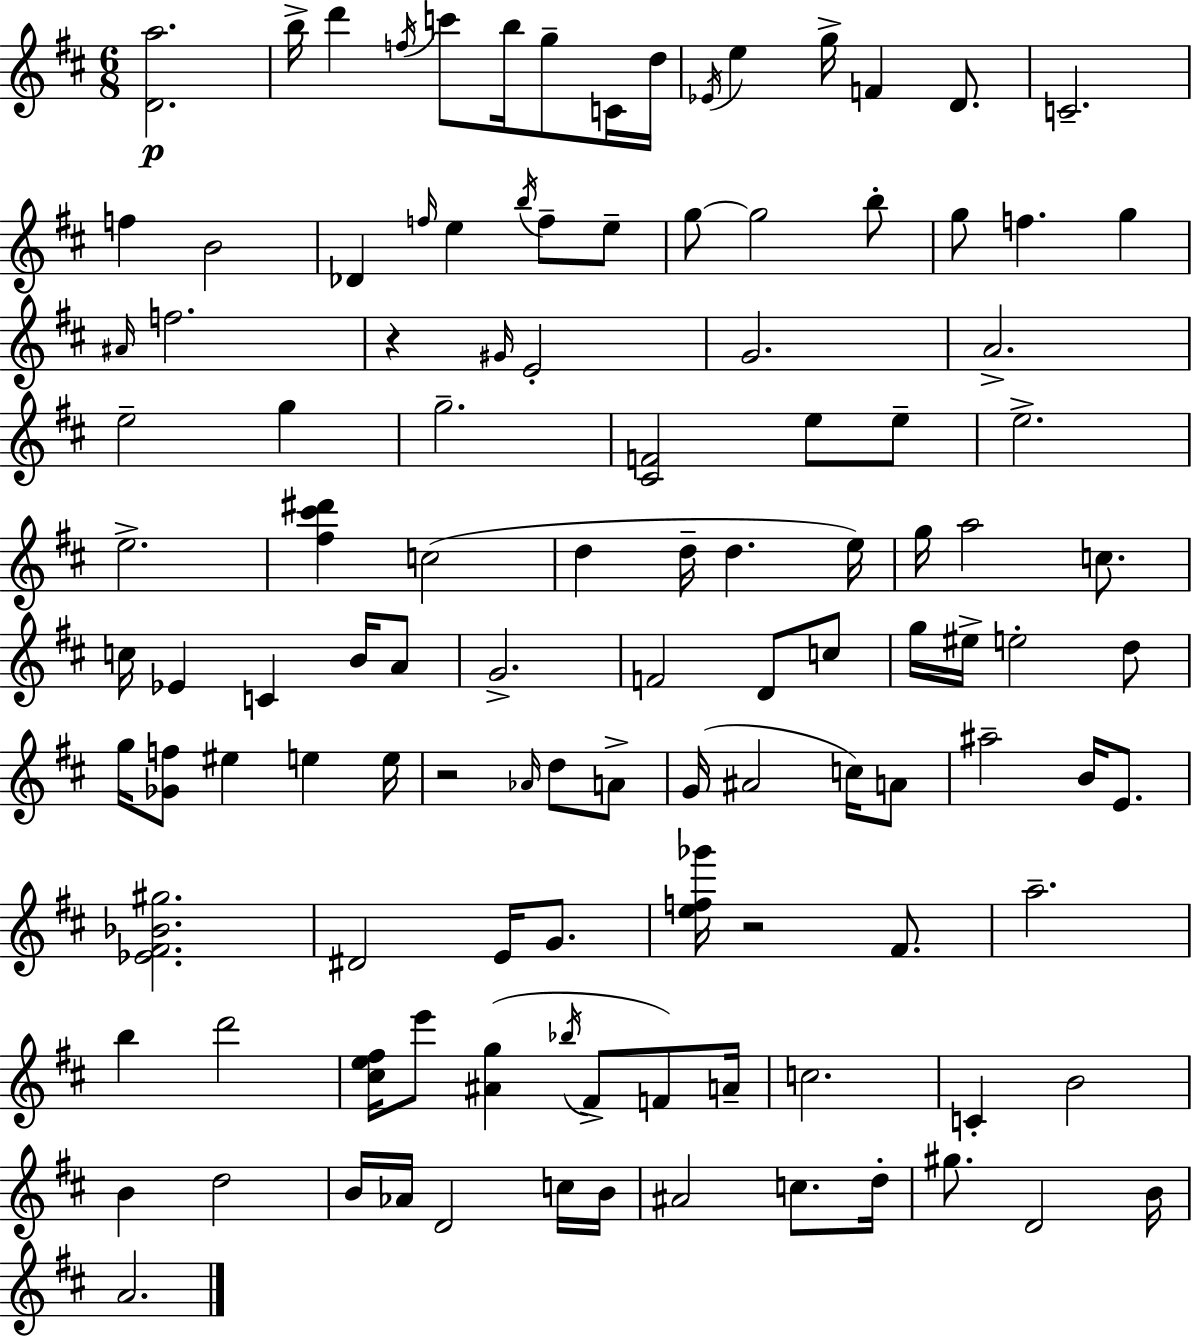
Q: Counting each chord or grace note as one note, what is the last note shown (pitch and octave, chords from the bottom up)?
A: A4